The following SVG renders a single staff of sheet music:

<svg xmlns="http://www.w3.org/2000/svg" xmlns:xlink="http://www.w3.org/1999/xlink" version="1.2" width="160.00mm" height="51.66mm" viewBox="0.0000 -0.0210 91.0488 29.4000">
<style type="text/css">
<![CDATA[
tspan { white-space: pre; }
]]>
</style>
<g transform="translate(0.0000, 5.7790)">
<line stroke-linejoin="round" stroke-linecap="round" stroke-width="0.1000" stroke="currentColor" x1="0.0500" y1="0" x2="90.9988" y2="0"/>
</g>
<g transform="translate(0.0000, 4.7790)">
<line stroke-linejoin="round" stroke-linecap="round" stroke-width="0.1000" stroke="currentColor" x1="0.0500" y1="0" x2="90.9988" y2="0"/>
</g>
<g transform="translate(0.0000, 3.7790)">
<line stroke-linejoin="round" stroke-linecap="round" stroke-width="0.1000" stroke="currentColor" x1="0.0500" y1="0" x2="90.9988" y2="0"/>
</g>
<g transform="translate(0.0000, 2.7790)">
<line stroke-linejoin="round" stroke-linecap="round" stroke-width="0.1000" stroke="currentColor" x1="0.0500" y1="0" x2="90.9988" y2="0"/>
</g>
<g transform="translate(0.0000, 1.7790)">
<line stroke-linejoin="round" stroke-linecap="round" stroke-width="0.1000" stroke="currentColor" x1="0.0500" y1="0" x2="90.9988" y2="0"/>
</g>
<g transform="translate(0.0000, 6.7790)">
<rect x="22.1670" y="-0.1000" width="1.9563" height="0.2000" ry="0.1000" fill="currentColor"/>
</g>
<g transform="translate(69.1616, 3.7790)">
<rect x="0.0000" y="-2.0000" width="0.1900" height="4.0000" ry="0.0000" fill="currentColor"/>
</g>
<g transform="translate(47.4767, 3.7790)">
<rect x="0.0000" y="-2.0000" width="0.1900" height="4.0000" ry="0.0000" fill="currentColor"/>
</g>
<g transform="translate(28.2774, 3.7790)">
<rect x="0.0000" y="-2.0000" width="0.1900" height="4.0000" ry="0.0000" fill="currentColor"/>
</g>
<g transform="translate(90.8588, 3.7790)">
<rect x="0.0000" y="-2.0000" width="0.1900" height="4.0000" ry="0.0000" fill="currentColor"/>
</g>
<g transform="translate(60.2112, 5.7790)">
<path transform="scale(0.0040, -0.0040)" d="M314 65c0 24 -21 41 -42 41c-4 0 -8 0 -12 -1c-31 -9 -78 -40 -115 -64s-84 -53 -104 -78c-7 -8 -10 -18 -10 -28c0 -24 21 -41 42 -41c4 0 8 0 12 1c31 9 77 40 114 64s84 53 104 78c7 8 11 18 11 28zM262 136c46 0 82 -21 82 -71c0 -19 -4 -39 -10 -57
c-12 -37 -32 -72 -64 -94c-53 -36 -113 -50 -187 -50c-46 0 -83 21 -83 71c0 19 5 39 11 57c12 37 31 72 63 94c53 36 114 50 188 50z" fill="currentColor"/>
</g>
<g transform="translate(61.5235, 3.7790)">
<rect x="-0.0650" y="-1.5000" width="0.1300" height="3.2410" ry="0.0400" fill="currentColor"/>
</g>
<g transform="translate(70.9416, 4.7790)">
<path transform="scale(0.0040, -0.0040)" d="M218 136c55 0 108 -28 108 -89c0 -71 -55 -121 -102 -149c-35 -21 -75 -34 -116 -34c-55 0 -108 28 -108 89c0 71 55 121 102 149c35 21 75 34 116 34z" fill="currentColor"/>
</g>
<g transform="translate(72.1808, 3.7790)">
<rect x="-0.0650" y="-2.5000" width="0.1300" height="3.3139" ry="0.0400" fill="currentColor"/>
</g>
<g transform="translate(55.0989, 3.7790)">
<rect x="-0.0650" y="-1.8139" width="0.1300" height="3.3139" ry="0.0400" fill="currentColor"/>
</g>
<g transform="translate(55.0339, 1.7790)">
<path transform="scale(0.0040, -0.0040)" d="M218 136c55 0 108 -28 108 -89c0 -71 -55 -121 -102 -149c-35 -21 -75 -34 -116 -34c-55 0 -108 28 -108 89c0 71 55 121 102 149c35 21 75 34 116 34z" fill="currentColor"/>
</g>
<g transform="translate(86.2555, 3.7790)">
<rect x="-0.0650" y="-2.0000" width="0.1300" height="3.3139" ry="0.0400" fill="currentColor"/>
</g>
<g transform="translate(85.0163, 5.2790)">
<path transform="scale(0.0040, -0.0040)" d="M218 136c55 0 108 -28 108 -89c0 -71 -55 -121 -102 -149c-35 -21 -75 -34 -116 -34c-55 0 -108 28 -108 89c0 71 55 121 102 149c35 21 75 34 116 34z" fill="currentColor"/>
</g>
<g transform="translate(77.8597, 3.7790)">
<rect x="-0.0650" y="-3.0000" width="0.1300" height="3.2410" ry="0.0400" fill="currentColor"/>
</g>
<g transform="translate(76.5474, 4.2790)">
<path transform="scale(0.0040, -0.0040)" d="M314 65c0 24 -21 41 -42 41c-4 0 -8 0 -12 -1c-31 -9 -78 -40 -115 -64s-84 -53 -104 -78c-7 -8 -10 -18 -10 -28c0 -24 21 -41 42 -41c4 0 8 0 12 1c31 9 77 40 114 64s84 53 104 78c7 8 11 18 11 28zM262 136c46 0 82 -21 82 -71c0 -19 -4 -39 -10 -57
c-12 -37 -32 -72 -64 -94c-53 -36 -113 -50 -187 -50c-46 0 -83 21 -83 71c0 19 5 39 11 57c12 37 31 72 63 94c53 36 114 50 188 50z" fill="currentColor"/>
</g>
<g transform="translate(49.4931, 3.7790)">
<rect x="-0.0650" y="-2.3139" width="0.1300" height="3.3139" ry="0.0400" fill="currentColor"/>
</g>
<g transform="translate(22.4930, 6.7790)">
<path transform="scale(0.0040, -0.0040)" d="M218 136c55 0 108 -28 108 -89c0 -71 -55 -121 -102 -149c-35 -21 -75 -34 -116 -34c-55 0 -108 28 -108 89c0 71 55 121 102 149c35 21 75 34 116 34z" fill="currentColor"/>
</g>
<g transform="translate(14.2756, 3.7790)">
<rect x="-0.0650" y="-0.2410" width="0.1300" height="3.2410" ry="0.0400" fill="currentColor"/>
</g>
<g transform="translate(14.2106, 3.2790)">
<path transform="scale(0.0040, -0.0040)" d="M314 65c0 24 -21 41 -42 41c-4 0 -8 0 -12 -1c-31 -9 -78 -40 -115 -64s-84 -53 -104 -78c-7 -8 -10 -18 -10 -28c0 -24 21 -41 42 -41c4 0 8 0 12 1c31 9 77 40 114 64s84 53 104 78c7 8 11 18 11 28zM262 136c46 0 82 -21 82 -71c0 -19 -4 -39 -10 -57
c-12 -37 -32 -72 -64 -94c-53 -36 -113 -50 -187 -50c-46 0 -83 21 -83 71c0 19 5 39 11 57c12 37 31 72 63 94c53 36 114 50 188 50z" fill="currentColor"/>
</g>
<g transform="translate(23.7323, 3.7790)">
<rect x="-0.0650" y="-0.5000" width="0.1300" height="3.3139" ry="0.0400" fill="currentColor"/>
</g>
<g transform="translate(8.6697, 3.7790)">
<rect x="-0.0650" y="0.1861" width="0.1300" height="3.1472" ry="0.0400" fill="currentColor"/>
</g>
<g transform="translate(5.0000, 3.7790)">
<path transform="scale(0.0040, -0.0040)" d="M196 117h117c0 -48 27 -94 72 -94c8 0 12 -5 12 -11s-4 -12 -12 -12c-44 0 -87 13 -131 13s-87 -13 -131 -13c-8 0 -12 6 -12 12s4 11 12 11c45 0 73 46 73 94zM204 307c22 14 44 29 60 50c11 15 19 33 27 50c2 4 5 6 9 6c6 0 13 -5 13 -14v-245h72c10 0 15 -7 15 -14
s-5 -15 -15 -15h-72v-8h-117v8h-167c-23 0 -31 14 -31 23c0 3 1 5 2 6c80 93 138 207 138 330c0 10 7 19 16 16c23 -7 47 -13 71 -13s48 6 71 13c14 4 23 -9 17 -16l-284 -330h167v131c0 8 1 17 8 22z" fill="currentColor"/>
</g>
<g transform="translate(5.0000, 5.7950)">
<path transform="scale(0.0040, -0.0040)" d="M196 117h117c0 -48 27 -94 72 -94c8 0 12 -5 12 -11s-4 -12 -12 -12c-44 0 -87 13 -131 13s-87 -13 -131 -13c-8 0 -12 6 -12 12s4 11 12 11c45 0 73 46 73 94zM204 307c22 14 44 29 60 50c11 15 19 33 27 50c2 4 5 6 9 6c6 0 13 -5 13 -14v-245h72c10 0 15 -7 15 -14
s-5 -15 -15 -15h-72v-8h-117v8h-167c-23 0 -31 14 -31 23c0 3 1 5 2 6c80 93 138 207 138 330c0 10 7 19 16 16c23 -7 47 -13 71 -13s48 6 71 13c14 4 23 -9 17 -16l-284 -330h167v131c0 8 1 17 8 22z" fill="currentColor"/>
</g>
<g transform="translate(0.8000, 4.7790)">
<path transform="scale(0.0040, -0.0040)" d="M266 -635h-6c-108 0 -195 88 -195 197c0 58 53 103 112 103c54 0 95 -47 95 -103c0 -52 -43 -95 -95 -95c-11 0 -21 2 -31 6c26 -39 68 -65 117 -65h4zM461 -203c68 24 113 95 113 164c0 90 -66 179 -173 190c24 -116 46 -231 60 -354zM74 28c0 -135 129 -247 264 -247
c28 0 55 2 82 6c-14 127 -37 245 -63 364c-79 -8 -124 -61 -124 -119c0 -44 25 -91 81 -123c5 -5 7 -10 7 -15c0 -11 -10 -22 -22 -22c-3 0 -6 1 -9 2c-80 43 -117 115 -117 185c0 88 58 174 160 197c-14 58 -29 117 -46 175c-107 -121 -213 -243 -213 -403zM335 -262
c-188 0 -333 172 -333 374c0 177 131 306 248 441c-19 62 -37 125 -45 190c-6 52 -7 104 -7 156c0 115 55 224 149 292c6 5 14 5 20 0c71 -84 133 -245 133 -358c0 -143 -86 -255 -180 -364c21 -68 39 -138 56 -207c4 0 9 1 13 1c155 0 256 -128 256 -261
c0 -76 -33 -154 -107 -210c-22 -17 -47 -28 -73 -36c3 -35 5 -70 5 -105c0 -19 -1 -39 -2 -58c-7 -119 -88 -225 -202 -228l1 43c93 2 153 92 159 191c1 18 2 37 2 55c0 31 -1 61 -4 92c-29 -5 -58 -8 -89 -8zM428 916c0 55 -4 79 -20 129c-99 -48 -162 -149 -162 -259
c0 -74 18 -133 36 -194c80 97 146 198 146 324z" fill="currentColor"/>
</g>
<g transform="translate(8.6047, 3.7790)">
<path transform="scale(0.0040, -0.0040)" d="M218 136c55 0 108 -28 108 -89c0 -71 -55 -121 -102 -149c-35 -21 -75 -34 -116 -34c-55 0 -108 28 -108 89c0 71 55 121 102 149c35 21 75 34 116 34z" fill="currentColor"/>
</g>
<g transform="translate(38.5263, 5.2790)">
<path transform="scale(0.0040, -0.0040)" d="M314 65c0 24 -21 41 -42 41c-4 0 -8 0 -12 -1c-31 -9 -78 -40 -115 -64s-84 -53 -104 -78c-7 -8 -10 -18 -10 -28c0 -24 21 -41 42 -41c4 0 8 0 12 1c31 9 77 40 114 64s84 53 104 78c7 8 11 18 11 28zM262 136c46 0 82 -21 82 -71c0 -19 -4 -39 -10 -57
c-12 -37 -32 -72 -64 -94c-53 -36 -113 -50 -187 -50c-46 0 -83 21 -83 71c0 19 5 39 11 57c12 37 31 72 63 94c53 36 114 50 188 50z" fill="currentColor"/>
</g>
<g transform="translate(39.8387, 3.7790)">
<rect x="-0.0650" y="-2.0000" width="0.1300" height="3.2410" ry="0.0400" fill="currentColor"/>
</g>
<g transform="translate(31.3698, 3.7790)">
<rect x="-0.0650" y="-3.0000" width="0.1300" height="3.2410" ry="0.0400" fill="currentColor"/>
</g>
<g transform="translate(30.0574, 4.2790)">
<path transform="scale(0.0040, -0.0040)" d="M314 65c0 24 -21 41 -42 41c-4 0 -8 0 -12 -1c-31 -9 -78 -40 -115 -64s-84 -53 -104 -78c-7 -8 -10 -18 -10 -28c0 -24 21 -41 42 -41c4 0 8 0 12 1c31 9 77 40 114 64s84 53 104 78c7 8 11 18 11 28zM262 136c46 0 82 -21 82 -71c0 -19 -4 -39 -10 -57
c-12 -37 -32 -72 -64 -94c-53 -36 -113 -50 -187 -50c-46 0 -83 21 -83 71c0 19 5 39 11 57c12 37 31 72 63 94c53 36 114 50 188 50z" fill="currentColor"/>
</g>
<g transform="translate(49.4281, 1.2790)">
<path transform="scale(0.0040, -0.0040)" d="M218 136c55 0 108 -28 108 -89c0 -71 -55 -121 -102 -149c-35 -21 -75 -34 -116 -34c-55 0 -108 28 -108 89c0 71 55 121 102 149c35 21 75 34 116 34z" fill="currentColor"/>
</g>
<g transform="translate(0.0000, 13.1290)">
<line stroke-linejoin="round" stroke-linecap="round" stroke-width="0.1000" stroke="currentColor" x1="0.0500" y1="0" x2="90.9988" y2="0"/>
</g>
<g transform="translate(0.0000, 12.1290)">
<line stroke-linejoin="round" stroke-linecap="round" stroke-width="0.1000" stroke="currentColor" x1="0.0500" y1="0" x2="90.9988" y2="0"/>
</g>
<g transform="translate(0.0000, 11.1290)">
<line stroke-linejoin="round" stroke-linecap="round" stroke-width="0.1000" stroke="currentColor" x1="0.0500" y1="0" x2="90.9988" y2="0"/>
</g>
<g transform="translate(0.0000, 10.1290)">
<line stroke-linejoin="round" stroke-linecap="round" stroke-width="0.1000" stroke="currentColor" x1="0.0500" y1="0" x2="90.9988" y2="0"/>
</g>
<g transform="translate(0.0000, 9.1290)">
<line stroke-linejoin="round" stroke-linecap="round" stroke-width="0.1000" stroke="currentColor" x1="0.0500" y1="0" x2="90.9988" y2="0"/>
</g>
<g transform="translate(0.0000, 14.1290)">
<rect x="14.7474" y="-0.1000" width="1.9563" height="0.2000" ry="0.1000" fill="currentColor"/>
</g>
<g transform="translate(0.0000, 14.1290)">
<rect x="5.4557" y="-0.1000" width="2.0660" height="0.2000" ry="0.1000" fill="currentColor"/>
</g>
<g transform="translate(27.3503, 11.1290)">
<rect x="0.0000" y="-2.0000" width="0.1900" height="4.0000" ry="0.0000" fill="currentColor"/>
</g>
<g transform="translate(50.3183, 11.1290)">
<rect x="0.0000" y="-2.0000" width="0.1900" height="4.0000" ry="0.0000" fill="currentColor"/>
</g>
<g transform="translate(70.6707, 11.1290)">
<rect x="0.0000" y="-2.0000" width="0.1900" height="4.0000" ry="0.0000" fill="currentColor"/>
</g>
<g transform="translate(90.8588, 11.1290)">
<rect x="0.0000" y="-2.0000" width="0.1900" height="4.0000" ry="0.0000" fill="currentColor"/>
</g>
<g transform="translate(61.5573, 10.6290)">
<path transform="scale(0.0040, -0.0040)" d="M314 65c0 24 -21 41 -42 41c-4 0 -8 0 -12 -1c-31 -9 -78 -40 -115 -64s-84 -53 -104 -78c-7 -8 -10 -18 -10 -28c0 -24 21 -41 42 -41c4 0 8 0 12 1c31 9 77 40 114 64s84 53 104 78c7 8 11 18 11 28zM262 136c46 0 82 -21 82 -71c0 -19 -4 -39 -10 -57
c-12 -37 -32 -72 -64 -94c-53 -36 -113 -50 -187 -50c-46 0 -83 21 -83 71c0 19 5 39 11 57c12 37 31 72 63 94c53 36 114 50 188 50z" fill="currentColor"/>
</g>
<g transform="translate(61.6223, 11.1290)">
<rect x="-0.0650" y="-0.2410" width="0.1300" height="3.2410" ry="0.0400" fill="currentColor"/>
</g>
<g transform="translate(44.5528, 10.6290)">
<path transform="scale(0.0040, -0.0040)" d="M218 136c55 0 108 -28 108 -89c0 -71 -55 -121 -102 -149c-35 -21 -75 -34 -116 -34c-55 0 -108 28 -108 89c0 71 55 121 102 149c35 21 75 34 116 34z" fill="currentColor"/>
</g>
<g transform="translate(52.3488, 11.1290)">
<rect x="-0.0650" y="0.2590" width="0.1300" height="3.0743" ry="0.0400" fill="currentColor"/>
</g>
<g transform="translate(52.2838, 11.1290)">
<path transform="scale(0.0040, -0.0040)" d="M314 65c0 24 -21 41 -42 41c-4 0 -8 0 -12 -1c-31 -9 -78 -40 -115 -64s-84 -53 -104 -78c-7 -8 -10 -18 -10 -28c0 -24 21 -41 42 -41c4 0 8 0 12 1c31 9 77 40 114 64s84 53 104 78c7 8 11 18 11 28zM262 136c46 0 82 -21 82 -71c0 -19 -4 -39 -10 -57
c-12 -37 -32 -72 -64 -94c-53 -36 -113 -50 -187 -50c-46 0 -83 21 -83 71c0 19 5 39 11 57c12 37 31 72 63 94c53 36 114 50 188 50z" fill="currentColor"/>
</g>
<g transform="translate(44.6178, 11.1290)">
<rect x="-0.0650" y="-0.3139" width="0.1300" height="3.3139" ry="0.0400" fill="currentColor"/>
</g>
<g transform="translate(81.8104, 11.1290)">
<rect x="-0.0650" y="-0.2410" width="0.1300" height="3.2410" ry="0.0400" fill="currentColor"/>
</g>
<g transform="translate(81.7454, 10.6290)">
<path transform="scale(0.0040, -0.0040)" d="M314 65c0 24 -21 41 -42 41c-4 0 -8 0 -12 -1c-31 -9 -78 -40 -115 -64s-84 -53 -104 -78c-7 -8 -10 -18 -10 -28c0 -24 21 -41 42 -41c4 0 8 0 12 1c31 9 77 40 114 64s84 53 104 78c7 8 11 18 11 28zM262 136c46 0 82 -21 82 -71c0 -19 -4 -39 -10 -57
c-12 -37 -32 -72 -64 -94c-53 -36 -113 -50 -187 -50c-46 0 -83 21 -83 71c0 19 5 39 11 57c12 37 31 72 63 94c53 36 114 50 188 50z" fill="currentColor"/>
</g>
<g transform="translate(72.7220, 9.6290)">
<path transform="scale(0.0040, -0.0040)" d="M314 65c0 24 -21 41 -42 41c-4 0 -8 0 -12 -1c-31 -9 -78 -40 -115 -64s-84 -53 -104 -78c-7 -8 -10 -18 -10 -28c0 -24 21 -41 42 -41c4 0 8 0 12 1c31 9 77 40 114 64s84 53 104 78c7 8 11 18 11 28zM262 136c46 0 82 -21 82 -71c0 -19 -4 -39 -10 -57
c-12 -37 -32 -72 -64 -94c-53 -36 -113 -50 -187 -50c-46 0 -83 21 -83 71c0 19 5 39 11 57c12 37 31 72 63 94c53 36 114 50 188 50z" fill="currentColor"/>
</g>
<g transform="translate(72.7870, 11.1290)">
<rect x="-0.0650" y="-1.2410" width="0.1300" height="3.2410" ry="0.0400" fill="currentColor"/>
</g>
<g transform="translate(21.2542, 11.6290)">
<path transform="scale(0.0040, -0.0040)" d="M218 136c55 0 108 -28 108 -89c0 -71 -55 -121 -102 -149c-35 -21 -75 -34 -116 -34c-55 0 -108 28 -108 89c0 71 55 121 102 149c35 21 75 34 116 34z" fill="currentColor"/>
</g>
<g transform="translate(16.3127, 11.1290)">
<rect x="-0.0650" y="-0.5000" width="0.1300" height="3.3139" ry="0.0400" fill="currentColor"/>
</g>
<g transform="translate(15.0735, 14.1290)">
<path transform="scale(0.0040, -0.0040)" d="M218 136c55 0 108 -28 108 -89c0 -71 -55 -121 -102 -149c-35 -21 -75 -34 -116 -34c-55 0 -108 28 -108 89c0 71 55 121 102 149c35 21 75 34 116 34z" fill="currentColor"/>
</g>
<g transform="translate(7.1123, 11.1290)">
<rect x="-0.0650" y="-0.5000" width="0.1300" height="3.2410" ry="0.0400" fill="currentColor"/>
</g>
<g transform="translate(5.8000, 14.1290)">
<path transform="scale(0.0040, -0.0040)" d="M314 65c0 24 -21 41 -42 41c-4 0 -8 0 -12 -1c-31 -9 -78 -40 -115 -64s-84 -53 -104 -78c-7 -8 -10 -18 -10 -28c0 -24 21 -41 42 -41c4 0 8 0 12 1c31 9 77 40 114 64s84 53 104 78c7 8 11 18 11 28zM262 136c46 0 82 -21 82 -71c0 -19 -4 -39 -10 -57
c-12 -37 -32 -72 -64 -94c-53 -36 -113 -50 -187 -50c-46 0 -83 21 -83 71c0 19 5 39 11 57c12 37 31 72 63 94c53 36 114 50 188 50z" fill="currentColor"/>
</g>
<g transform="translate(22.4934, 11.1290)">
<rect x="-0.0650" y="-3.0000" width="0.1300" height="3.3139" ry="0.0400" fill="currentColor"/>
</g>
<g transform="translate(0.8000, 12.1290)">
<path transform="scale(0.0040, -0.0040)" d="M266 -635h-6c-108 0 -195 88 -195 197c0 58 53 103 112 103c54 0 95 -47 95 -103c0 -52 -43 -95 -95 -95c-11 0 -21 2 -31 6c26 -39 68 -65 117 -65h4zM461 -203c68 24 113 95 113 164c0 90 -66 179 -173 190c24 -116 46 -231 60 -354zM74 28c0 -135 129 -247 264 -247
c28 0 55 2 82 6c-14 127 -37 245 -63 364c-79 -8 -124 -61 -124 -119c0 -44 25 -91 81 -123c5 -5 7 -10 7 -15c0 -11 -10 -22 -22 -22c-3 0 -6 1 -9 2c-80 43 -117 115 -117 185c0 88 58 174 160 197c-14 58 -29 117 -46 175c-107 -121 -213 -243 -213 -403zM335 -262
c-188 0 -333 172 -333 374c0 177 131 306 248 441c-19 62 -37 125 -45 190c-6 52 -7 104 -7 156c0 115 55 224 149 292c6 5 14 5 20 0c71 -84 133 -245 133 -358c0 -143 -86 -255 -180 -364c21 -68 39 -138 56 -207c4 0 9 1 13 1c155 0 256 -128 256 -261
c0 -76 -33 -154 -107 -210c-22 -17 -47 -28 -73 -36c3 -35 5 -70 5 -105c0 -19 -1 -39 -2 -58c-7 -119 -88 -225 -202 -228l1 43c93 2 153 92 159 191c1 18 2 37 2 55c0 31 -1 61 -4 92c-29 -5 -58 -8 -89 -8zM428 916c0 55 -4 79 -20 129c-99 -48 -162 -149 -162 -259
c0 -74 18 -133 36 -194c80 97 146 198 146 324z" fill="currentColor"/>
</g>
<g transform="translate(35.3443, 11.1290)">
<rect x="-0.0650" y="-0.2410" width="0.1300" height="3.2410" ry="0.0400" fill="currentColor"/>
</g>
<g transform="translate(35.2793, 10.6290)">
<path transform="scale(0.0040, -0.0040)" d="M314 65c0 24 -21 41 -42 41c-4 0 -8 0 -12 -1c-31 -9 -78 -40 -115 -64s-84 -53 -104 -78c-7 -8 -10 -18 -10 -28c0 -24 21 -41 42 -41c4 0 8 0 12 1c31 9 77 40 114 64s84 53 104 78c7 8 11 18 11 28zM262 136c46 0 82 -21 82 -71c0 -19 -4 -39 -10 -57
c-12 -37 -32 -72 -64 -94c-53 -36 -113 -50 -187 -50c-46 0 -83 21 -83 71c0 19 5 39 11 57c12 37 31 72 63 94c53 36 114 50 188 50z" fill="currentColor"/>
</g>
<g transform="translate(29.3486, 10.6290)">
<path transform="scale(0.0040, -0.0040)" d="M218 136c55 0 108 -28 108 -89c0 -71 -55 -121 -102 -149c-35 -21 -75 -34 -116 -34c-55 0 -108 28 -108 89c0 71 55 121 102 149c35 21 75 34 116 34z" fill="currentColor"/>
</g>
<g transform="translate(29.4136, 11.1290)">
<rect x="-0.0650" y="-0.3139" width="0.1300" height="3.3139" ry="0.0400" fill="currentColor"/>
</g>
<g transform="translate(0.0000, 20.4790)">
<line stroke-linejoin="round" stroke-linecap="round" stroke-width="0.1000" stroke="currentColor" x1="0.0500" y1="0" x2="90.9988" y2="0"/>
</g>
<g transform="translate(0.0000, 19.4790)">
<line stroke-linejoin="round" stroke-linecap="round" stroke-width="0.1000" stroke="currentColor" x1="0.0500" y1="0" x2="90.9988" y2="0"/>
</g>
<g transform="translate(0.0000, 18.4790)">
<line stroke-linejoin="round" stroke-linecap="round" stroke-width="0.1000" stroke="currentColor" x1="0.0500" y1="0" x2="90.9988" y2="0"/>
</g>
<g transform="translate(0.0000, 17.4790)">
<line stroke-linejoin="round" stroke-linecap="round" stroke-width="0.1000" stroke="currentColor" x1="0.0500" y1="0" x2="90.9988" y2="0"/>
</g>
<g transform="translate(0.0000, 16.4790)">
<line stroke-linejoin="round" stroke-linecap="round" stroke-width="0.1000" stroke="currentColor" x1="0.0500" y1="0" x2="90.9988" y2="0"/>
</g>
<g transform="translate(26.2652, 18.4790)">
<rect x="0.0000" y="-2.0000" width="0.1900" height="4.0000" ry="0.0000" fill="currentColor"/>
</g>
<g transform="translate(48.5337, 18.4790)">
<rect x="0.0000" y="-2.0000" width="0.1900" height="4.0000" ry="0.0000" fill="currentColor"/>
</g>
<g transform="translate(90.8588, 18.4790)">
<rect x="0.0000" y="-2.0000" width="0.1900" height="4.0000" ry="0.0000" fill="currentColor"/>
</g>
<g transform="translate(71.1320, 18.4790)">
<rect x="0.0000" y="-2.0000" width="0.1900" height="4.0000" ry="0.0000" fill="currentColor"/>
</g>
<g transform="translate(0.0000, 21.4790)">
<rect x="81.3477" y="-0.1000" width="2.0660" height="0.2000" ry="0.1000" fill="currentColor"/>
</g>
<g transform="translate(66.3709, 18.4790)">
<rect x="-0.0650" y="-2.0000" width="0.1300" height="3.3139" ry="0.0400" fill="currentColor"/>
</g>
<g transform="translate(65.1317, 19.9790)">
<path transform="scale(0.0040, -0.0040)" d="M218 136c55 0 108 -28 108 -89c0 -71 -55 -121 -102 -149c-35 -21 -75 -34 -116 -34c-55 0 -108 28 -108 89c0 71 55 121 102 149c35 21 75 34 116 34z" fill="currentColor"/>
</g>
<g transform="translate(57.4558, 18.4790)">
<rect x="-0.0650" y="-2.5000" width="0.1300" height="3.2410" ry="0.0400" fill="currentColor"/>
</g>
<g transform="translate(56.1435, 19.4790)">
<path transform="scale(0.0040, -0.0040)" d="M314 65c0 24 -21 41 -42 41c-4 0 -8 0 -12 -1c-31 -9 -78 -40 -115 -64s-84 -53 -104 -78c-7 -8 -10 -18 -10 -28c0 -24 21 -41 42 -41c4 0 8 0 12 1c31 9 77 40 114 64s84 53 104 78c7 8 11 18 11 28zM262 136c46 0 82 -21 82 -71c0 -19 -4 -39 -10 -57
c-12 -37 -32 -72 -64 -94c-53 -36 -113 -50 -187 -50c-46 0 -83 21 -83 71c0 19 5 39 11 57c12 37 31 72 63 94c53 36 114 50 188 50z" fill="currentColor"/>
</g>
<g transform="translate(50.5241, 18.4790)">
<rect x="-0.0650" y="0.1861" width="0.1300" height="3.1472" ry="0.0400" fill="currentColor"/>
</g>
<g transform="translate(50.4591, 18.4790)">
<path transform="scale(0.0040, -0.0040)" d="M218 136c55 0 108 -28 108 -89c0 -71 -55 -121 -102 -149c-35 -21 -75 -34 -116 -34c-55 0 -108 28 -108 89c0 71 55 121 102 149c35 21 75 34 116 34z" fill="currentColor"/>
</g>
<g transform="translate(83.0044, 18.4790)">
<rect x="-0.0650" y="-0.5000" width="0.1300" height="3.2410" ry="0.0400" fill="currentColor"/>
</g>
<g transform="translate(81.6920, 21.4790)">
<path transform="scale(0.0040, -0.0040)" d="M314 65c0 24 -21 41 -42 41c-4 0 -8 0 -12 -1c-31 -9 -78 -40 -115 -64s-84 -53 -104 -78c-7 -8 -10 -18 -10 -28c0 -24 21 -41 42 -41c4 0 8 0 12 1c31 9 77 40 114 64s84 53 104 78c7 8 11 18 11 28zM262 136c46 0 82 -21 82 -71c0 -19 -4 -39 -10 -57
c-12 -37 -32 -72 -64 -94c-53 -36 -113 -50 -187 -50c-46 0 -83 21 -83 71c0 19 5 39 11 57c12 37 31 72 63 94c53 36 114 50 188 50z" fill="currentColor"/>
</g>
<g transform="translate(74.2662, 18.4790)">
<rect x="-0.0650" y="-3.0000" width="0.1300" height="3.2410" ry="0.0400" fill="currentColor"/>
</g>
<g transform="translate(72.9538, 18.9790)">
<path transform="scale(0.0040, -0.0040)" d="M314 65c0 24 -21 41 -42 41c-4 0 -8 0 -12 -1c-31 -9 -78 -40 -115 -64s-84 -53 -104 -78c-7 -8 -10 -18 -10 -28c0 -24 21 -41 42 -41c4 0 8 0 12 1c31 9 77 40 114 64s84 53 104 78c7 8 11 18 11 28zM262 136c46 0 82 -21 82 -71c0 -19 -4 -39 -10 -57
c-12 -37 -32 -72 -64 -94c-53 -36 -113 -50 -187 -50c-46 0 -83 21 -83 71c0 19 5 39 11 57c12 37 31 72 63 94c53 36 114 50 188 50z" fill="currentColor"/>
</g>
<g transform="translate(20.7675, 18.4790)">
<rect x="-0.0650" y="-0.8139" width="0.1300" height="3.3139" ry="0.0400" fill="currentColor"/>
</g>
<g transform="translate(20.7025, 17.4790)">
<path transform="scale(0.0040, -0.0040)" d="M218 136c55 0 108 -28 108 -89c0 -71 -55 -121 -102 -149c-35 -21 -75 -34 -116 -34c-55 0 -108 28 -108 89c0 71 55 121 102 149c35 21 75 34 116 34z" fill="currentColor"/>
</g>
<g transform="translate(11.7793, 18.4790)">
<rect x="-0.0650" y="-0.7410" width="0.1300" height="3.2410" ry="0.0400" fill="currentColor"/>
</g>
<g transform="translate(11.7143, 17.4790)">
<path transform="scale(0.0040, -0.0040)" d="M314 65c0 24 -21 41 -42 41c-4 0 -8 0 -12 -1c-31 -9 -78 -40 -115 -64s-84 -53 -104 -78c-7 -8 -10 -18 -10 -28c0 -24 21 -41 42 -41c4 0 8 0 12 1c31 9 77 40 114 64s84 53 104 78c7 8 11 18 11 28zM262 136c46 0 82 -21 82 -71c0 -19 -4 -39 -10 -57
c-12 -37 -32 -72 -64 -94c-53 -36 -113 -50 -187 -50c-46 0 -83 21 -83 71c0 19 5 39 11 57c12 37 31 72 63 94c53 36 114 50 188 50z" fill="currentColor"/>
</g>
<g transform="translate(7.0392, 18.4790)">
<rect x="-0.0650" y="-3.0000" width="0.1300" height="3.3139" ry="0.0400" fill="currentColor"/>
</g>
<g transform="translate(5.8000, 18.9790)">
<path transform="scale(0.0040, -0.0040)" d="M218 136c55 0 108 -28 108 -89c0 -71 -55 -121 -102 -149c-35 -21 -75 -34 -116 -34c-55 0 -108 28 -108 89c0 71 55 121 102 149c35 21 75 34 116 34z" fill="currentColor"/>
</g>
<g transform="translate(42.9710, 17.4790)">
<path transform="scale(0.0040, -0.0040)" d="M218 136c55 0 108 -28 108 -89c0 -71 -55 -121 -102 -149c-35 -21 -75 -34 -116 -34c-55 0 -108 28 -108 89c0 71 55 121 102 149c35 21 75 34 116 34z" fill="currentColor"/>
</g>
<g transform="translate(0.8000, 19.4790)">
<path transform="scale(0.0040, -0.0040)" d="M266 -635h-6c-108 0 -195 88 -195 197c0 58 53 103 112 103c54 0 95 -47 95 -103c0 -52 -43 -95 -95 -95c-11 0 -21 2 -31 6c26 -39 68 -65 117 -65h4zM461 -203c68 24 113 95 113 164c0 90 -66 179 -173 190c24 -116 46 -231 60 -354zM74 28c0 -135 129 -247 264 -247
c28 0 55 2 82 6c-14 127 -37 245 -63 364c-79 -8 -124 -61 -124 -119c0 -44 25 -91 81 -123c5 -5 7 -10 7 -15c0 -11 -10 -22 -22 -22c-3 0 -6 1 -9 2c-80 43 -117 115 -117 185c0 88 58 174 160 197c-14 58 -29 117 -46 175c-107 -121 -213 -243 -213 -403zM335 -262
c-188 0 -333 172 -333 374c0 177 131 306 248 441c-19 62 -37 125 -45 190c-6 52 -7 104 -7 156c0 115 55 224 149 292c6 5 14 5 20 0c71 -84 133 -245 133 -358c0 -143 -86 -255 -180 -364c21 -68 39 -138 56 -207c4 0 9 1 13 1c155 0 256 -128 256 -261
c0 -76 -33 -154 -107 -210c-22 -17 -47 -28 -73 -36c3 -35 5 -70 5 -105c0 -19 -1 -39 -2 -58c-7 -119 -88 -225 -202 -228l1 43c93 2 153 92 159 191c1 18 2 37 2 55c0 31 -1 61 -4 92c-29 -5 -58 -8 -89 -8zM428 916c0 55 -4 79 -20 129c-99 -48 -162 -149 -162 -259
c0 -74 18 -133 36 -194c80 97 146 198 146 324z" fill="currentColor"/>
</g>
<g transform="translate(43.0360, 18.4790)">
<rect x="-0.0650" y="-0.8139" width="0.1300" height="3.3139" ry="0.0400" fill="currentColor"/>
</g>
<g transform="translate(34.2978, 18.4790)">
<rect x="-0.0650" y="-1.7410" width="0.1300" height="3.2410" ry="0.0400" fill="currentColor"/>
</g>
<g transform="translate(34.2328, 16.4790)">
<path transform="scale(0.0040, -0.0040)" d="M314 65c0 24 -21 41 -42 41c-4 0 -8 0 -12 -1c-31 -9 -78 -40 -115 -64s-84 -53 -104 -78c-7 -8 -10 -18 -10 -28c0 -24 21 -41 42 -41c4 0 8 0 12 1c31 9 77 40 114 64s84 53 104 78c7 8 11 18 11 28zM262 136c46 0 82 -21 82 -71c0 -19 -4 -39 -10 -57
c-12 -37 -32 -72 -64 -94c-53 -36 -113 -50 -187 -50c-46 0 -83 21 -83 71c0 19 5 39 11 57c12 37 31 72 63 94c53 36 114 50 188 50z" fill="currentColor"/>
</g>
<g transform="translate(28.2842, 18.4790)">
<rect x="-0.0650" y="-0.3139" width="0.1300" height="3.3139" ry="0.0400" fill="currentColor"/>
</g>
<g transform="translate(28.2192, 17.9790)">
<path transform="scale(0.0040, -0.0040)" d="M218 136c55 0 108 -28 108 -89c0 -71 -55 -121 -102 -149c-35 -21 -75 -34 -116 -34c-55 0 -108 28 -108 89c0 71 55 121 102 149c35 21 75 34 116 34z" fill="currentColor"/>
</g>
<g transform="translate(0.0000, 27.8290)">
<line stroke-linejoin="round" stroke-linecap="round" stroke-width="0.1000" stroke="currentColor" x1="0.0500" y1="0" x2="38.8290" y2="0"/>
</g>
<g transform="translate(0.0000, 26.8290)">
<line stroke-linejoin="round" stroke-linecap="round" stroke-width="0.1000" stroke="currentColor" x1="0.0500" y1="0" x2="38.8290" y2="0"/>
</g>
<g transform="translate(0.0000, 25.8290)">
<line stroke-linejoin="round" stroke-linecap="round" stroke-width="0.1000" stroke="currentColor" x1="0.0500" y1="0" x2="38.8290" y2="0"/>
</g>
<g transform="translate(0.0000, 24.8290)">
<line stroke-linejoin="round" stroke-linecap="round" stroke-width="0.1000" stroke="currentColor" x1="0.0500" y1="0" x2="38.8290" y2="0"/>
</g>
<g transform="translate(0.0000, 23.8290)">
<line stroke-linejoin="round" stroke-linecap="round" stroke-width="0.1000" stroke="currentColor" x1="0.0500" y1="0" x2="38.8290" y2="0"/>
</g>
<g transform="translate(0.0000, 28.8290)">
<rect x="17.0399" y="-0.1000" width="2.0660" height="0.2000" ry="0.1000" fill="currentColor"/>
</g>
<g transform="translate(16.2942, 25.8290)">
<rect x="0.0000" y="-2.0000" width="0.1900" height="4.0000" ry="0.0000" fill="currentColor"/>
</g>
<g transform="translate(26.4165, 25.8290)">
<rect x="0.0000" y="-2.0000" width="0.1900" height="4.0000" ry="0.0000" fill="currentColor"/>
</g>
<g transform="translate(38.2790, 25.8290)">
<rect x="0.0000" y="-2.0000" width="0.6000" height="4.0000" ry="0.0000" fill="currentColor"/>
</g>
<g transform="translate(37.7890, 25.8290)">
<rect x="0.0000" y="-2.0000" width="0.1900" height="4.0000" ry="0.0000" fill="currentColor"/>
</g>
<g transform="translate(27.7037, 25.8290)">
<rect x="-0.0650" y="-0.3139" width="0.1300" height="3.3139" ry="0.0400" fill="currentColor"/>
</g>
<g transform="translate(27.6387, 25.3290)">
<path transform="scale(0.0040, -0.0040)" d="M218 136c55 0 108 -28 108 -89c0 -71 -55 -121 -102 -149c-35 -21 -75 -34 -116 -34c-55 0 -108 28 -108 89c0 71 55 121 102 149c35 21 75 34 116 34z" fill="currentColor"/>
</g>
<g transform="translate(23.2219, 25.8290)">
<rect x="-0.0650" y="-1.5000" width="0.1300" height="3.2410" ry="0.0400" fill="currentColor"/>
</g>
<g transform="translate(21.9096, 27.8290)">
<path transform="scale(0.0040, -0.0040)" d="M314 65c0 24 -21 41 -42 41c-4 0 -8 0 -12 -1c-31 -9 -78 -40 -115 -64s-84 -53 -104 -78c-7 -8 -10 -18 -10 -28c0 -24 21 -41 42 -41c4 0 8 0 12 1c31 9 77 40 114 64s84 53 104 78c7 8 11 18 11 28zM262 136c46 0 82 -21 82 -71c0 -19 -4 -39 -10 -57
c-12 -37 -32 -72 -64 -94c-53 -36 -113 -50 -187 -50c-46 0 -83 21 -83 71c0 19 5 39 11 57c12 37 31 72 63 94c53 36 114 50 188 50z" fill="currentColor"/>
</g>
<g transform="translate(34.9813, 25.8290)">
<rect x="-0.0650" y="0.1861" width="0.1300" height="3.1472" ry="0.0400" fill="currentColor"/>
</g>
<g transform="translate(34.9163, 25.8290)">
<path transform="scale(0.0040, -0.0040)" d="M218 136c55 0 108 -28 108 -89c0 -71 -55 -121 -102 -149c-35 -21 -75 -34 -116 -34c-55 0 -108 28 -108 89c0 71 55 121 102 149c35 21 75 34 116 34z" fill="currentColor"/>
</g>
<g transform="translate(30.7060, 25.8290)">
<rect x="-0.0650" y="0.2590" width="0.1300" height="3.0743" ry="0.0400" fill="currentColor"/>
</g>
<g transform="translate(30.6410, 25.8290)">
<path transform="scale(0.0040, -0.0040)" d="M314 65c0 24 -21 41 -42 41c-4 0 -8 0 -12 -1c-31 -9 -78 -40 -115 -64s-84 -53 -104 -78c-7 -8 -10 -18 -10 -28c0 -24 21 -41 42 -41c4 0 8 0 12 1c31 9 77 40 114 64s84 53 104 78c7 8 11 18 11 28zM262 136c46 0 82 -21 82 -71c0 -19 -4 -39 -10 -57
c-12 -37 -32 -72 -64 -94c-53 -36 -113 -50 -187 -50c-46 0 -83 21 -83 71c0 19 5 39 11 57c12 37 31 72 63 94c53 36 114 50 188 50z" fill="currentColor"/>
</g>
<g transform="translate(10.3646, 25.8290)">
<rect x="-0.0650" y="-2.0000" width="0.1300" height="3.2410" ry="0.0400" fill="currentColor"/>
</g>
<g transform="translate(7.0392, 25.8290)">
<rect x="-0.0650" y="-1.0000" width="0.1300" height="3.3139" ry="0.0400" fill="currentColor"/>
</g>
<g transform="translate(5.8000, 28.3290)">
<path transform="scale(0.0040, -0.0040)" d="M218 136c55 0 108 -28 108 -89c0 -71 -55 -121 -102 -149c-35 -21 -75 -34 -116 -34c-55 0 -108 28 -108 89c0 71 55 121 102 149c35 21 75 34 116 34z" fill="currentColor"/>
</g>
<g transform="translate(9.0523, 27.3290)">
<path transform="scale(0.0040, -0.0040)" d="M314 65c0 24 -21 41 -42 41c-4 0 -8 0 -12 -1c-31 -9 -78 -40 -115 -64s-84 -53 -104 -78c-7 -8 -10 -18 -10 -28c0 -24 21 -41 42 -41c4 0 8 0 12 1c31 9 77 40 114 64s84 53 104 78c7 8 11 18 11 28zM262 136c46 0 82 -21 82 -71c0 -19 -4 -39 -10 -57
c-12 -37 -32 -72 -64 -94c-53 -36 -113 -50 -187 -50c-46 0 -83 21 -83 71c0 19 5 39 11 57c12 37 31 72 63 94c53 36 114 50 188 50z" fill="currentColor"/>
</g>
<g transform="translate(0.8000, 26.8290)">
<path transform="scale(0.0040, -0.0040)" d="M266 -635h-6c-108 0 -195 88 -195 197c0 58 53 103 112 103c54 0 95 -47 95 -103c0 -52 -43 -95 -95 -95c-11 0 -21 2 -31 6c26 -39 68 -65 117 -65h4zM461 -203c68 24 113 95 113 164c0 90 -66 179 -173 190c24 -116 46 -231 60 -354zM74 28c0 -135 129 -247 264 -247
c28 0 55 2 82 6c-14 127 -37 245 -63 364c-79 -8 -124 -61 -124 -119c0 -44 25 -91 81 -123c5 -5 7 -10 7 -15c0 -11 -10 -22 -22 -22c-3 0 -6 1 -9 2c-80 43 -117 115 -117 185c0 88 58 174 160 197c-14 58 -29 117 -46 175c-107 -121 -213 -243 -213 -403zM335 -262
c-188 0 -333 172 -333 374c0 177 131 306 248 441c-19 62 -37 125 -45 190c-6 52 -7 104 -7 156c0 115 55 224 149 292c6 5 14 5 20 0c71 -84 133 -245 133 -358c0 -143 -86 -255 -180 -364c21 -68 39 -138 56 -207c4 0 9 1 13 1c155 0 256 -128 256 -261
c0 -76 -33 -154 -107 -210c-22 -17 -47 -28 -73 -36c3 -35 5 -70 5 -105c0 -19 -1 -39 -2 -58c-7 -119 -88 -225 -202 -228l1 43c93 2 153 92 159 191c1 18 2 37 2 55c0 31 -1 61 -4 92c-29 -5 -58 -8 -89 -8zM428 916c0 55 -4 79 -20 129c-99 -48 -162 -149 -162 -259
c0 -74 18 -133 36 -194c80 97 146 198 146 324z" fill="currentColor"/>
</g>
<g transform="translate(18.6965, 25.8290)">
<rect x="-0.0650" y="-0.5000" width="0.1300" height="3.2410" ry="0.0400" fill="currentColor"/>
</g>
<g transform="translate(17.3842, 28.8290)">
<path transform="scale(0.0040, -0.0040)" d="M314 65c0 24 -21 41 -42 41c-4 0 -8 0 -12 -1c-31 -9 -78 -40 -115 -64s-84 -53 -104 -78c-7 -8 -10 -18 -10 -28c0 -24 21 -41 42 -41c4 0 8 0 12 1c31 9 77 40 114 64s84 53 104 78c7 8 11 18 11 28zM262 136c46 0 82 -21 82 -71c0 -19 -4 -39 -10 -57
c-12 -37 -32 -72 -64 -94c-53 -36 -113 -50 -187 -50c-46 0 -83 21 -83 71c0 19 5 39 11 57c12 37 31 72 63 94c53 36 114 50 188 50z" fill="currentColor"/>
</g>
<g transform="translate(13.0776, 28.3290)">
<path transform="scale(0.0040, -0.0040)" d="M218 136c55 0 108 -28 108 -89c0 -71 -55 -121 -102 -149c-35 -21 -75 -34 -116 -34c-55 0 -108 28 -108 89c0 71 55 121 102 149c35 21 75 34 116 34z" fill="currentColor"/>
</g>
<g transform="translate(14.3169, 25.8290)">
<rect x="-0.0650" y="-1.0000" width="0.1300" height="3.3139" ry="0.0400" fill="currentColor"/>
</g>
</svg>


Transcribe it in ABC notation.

X:1
T:
M:4/4
L:1/8
K:C
B2 c4 C2 | A4 F4 | g2 f2 E4 | G2 A4 F2 |
C4 C2 A2 | c2 c4 c2 | B4 c4 | e4 c4 |
A2 d4 d2 | c2 f4 d2 | B2 G4 F2 | A4 C4 |
D2 F4 D2 | C4 E4 | c2 B4 B2 |]